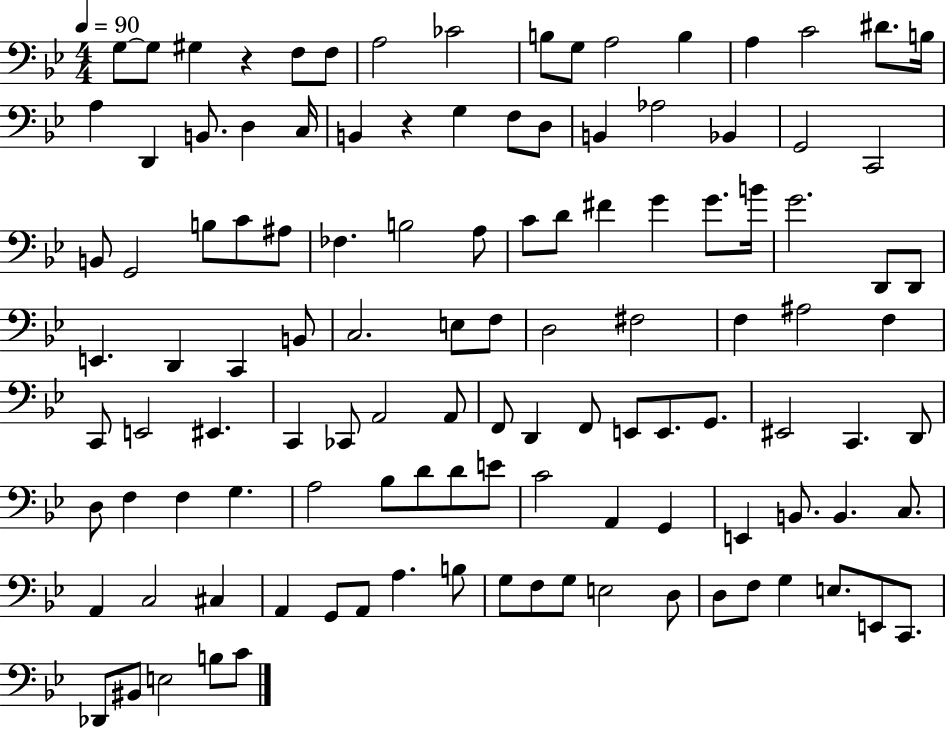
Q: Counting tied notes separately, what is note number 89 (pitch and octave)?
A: B2